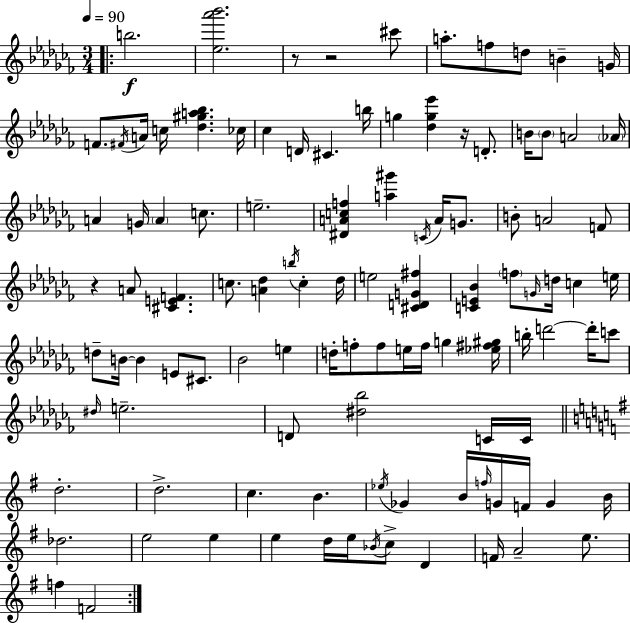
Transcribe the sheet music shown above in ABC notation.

X:1
T:
M:3/4
L:1/8
Q:1/4=90
K:Abm
|: !f!=b6 | [ea'b']6 | z z4 ^c' | .=a3/2 =f =d !tenuto!=B2 =G/2 |
=F3/2 {/^F/2} =A/2 =c/2 [d^g=ab]3 _c/2 | c2 =D/2 ^C3 =b/2 | =g2 [d=ge']2 z/2 .=D3/2 | =B/2 =B =A4 _A/2 |
=A2 =G/2 =A2 =c3/2 | !tenuto!=e6 | [^D=A=c=f]2 [=a^g']2 {/=C/2} =A/2 =G3/2 | .=B =A4 =F |
z2 =A [^C=E=F]3 | =c3/2 [=Ad]2 {/=b/2} .=c2 d/2 | =e4 [^C=D=G^f]2 | [=C=EB]2 =f {=G/2} =d/2 =c2 =e/2 |
!tenuto!=d =B/2- =B2 =E ^C3/2 | B4 =e2 | .=d/2 .=f =f =e/2 =f/2 =g2 [_e^f^g]/2 | .=b/2 =d'4- .=d'/2 =c' |
{^d/2} !tenuto!=e6 | =D [^db]4 =C/2 =C/2 ||
K:G
.d6 | !accent!d6 | c3 B3 | {/_e/2} _G2 B/2 {=f/2} =G/2 =F/2 =G2 B/2 |
_d6 | e4 e2 | e2 d/2 e/2 {/_B/2} !accent!c D2 | =F/2 !tenuto!A4 e3/2 |
=f2 =F4 :|